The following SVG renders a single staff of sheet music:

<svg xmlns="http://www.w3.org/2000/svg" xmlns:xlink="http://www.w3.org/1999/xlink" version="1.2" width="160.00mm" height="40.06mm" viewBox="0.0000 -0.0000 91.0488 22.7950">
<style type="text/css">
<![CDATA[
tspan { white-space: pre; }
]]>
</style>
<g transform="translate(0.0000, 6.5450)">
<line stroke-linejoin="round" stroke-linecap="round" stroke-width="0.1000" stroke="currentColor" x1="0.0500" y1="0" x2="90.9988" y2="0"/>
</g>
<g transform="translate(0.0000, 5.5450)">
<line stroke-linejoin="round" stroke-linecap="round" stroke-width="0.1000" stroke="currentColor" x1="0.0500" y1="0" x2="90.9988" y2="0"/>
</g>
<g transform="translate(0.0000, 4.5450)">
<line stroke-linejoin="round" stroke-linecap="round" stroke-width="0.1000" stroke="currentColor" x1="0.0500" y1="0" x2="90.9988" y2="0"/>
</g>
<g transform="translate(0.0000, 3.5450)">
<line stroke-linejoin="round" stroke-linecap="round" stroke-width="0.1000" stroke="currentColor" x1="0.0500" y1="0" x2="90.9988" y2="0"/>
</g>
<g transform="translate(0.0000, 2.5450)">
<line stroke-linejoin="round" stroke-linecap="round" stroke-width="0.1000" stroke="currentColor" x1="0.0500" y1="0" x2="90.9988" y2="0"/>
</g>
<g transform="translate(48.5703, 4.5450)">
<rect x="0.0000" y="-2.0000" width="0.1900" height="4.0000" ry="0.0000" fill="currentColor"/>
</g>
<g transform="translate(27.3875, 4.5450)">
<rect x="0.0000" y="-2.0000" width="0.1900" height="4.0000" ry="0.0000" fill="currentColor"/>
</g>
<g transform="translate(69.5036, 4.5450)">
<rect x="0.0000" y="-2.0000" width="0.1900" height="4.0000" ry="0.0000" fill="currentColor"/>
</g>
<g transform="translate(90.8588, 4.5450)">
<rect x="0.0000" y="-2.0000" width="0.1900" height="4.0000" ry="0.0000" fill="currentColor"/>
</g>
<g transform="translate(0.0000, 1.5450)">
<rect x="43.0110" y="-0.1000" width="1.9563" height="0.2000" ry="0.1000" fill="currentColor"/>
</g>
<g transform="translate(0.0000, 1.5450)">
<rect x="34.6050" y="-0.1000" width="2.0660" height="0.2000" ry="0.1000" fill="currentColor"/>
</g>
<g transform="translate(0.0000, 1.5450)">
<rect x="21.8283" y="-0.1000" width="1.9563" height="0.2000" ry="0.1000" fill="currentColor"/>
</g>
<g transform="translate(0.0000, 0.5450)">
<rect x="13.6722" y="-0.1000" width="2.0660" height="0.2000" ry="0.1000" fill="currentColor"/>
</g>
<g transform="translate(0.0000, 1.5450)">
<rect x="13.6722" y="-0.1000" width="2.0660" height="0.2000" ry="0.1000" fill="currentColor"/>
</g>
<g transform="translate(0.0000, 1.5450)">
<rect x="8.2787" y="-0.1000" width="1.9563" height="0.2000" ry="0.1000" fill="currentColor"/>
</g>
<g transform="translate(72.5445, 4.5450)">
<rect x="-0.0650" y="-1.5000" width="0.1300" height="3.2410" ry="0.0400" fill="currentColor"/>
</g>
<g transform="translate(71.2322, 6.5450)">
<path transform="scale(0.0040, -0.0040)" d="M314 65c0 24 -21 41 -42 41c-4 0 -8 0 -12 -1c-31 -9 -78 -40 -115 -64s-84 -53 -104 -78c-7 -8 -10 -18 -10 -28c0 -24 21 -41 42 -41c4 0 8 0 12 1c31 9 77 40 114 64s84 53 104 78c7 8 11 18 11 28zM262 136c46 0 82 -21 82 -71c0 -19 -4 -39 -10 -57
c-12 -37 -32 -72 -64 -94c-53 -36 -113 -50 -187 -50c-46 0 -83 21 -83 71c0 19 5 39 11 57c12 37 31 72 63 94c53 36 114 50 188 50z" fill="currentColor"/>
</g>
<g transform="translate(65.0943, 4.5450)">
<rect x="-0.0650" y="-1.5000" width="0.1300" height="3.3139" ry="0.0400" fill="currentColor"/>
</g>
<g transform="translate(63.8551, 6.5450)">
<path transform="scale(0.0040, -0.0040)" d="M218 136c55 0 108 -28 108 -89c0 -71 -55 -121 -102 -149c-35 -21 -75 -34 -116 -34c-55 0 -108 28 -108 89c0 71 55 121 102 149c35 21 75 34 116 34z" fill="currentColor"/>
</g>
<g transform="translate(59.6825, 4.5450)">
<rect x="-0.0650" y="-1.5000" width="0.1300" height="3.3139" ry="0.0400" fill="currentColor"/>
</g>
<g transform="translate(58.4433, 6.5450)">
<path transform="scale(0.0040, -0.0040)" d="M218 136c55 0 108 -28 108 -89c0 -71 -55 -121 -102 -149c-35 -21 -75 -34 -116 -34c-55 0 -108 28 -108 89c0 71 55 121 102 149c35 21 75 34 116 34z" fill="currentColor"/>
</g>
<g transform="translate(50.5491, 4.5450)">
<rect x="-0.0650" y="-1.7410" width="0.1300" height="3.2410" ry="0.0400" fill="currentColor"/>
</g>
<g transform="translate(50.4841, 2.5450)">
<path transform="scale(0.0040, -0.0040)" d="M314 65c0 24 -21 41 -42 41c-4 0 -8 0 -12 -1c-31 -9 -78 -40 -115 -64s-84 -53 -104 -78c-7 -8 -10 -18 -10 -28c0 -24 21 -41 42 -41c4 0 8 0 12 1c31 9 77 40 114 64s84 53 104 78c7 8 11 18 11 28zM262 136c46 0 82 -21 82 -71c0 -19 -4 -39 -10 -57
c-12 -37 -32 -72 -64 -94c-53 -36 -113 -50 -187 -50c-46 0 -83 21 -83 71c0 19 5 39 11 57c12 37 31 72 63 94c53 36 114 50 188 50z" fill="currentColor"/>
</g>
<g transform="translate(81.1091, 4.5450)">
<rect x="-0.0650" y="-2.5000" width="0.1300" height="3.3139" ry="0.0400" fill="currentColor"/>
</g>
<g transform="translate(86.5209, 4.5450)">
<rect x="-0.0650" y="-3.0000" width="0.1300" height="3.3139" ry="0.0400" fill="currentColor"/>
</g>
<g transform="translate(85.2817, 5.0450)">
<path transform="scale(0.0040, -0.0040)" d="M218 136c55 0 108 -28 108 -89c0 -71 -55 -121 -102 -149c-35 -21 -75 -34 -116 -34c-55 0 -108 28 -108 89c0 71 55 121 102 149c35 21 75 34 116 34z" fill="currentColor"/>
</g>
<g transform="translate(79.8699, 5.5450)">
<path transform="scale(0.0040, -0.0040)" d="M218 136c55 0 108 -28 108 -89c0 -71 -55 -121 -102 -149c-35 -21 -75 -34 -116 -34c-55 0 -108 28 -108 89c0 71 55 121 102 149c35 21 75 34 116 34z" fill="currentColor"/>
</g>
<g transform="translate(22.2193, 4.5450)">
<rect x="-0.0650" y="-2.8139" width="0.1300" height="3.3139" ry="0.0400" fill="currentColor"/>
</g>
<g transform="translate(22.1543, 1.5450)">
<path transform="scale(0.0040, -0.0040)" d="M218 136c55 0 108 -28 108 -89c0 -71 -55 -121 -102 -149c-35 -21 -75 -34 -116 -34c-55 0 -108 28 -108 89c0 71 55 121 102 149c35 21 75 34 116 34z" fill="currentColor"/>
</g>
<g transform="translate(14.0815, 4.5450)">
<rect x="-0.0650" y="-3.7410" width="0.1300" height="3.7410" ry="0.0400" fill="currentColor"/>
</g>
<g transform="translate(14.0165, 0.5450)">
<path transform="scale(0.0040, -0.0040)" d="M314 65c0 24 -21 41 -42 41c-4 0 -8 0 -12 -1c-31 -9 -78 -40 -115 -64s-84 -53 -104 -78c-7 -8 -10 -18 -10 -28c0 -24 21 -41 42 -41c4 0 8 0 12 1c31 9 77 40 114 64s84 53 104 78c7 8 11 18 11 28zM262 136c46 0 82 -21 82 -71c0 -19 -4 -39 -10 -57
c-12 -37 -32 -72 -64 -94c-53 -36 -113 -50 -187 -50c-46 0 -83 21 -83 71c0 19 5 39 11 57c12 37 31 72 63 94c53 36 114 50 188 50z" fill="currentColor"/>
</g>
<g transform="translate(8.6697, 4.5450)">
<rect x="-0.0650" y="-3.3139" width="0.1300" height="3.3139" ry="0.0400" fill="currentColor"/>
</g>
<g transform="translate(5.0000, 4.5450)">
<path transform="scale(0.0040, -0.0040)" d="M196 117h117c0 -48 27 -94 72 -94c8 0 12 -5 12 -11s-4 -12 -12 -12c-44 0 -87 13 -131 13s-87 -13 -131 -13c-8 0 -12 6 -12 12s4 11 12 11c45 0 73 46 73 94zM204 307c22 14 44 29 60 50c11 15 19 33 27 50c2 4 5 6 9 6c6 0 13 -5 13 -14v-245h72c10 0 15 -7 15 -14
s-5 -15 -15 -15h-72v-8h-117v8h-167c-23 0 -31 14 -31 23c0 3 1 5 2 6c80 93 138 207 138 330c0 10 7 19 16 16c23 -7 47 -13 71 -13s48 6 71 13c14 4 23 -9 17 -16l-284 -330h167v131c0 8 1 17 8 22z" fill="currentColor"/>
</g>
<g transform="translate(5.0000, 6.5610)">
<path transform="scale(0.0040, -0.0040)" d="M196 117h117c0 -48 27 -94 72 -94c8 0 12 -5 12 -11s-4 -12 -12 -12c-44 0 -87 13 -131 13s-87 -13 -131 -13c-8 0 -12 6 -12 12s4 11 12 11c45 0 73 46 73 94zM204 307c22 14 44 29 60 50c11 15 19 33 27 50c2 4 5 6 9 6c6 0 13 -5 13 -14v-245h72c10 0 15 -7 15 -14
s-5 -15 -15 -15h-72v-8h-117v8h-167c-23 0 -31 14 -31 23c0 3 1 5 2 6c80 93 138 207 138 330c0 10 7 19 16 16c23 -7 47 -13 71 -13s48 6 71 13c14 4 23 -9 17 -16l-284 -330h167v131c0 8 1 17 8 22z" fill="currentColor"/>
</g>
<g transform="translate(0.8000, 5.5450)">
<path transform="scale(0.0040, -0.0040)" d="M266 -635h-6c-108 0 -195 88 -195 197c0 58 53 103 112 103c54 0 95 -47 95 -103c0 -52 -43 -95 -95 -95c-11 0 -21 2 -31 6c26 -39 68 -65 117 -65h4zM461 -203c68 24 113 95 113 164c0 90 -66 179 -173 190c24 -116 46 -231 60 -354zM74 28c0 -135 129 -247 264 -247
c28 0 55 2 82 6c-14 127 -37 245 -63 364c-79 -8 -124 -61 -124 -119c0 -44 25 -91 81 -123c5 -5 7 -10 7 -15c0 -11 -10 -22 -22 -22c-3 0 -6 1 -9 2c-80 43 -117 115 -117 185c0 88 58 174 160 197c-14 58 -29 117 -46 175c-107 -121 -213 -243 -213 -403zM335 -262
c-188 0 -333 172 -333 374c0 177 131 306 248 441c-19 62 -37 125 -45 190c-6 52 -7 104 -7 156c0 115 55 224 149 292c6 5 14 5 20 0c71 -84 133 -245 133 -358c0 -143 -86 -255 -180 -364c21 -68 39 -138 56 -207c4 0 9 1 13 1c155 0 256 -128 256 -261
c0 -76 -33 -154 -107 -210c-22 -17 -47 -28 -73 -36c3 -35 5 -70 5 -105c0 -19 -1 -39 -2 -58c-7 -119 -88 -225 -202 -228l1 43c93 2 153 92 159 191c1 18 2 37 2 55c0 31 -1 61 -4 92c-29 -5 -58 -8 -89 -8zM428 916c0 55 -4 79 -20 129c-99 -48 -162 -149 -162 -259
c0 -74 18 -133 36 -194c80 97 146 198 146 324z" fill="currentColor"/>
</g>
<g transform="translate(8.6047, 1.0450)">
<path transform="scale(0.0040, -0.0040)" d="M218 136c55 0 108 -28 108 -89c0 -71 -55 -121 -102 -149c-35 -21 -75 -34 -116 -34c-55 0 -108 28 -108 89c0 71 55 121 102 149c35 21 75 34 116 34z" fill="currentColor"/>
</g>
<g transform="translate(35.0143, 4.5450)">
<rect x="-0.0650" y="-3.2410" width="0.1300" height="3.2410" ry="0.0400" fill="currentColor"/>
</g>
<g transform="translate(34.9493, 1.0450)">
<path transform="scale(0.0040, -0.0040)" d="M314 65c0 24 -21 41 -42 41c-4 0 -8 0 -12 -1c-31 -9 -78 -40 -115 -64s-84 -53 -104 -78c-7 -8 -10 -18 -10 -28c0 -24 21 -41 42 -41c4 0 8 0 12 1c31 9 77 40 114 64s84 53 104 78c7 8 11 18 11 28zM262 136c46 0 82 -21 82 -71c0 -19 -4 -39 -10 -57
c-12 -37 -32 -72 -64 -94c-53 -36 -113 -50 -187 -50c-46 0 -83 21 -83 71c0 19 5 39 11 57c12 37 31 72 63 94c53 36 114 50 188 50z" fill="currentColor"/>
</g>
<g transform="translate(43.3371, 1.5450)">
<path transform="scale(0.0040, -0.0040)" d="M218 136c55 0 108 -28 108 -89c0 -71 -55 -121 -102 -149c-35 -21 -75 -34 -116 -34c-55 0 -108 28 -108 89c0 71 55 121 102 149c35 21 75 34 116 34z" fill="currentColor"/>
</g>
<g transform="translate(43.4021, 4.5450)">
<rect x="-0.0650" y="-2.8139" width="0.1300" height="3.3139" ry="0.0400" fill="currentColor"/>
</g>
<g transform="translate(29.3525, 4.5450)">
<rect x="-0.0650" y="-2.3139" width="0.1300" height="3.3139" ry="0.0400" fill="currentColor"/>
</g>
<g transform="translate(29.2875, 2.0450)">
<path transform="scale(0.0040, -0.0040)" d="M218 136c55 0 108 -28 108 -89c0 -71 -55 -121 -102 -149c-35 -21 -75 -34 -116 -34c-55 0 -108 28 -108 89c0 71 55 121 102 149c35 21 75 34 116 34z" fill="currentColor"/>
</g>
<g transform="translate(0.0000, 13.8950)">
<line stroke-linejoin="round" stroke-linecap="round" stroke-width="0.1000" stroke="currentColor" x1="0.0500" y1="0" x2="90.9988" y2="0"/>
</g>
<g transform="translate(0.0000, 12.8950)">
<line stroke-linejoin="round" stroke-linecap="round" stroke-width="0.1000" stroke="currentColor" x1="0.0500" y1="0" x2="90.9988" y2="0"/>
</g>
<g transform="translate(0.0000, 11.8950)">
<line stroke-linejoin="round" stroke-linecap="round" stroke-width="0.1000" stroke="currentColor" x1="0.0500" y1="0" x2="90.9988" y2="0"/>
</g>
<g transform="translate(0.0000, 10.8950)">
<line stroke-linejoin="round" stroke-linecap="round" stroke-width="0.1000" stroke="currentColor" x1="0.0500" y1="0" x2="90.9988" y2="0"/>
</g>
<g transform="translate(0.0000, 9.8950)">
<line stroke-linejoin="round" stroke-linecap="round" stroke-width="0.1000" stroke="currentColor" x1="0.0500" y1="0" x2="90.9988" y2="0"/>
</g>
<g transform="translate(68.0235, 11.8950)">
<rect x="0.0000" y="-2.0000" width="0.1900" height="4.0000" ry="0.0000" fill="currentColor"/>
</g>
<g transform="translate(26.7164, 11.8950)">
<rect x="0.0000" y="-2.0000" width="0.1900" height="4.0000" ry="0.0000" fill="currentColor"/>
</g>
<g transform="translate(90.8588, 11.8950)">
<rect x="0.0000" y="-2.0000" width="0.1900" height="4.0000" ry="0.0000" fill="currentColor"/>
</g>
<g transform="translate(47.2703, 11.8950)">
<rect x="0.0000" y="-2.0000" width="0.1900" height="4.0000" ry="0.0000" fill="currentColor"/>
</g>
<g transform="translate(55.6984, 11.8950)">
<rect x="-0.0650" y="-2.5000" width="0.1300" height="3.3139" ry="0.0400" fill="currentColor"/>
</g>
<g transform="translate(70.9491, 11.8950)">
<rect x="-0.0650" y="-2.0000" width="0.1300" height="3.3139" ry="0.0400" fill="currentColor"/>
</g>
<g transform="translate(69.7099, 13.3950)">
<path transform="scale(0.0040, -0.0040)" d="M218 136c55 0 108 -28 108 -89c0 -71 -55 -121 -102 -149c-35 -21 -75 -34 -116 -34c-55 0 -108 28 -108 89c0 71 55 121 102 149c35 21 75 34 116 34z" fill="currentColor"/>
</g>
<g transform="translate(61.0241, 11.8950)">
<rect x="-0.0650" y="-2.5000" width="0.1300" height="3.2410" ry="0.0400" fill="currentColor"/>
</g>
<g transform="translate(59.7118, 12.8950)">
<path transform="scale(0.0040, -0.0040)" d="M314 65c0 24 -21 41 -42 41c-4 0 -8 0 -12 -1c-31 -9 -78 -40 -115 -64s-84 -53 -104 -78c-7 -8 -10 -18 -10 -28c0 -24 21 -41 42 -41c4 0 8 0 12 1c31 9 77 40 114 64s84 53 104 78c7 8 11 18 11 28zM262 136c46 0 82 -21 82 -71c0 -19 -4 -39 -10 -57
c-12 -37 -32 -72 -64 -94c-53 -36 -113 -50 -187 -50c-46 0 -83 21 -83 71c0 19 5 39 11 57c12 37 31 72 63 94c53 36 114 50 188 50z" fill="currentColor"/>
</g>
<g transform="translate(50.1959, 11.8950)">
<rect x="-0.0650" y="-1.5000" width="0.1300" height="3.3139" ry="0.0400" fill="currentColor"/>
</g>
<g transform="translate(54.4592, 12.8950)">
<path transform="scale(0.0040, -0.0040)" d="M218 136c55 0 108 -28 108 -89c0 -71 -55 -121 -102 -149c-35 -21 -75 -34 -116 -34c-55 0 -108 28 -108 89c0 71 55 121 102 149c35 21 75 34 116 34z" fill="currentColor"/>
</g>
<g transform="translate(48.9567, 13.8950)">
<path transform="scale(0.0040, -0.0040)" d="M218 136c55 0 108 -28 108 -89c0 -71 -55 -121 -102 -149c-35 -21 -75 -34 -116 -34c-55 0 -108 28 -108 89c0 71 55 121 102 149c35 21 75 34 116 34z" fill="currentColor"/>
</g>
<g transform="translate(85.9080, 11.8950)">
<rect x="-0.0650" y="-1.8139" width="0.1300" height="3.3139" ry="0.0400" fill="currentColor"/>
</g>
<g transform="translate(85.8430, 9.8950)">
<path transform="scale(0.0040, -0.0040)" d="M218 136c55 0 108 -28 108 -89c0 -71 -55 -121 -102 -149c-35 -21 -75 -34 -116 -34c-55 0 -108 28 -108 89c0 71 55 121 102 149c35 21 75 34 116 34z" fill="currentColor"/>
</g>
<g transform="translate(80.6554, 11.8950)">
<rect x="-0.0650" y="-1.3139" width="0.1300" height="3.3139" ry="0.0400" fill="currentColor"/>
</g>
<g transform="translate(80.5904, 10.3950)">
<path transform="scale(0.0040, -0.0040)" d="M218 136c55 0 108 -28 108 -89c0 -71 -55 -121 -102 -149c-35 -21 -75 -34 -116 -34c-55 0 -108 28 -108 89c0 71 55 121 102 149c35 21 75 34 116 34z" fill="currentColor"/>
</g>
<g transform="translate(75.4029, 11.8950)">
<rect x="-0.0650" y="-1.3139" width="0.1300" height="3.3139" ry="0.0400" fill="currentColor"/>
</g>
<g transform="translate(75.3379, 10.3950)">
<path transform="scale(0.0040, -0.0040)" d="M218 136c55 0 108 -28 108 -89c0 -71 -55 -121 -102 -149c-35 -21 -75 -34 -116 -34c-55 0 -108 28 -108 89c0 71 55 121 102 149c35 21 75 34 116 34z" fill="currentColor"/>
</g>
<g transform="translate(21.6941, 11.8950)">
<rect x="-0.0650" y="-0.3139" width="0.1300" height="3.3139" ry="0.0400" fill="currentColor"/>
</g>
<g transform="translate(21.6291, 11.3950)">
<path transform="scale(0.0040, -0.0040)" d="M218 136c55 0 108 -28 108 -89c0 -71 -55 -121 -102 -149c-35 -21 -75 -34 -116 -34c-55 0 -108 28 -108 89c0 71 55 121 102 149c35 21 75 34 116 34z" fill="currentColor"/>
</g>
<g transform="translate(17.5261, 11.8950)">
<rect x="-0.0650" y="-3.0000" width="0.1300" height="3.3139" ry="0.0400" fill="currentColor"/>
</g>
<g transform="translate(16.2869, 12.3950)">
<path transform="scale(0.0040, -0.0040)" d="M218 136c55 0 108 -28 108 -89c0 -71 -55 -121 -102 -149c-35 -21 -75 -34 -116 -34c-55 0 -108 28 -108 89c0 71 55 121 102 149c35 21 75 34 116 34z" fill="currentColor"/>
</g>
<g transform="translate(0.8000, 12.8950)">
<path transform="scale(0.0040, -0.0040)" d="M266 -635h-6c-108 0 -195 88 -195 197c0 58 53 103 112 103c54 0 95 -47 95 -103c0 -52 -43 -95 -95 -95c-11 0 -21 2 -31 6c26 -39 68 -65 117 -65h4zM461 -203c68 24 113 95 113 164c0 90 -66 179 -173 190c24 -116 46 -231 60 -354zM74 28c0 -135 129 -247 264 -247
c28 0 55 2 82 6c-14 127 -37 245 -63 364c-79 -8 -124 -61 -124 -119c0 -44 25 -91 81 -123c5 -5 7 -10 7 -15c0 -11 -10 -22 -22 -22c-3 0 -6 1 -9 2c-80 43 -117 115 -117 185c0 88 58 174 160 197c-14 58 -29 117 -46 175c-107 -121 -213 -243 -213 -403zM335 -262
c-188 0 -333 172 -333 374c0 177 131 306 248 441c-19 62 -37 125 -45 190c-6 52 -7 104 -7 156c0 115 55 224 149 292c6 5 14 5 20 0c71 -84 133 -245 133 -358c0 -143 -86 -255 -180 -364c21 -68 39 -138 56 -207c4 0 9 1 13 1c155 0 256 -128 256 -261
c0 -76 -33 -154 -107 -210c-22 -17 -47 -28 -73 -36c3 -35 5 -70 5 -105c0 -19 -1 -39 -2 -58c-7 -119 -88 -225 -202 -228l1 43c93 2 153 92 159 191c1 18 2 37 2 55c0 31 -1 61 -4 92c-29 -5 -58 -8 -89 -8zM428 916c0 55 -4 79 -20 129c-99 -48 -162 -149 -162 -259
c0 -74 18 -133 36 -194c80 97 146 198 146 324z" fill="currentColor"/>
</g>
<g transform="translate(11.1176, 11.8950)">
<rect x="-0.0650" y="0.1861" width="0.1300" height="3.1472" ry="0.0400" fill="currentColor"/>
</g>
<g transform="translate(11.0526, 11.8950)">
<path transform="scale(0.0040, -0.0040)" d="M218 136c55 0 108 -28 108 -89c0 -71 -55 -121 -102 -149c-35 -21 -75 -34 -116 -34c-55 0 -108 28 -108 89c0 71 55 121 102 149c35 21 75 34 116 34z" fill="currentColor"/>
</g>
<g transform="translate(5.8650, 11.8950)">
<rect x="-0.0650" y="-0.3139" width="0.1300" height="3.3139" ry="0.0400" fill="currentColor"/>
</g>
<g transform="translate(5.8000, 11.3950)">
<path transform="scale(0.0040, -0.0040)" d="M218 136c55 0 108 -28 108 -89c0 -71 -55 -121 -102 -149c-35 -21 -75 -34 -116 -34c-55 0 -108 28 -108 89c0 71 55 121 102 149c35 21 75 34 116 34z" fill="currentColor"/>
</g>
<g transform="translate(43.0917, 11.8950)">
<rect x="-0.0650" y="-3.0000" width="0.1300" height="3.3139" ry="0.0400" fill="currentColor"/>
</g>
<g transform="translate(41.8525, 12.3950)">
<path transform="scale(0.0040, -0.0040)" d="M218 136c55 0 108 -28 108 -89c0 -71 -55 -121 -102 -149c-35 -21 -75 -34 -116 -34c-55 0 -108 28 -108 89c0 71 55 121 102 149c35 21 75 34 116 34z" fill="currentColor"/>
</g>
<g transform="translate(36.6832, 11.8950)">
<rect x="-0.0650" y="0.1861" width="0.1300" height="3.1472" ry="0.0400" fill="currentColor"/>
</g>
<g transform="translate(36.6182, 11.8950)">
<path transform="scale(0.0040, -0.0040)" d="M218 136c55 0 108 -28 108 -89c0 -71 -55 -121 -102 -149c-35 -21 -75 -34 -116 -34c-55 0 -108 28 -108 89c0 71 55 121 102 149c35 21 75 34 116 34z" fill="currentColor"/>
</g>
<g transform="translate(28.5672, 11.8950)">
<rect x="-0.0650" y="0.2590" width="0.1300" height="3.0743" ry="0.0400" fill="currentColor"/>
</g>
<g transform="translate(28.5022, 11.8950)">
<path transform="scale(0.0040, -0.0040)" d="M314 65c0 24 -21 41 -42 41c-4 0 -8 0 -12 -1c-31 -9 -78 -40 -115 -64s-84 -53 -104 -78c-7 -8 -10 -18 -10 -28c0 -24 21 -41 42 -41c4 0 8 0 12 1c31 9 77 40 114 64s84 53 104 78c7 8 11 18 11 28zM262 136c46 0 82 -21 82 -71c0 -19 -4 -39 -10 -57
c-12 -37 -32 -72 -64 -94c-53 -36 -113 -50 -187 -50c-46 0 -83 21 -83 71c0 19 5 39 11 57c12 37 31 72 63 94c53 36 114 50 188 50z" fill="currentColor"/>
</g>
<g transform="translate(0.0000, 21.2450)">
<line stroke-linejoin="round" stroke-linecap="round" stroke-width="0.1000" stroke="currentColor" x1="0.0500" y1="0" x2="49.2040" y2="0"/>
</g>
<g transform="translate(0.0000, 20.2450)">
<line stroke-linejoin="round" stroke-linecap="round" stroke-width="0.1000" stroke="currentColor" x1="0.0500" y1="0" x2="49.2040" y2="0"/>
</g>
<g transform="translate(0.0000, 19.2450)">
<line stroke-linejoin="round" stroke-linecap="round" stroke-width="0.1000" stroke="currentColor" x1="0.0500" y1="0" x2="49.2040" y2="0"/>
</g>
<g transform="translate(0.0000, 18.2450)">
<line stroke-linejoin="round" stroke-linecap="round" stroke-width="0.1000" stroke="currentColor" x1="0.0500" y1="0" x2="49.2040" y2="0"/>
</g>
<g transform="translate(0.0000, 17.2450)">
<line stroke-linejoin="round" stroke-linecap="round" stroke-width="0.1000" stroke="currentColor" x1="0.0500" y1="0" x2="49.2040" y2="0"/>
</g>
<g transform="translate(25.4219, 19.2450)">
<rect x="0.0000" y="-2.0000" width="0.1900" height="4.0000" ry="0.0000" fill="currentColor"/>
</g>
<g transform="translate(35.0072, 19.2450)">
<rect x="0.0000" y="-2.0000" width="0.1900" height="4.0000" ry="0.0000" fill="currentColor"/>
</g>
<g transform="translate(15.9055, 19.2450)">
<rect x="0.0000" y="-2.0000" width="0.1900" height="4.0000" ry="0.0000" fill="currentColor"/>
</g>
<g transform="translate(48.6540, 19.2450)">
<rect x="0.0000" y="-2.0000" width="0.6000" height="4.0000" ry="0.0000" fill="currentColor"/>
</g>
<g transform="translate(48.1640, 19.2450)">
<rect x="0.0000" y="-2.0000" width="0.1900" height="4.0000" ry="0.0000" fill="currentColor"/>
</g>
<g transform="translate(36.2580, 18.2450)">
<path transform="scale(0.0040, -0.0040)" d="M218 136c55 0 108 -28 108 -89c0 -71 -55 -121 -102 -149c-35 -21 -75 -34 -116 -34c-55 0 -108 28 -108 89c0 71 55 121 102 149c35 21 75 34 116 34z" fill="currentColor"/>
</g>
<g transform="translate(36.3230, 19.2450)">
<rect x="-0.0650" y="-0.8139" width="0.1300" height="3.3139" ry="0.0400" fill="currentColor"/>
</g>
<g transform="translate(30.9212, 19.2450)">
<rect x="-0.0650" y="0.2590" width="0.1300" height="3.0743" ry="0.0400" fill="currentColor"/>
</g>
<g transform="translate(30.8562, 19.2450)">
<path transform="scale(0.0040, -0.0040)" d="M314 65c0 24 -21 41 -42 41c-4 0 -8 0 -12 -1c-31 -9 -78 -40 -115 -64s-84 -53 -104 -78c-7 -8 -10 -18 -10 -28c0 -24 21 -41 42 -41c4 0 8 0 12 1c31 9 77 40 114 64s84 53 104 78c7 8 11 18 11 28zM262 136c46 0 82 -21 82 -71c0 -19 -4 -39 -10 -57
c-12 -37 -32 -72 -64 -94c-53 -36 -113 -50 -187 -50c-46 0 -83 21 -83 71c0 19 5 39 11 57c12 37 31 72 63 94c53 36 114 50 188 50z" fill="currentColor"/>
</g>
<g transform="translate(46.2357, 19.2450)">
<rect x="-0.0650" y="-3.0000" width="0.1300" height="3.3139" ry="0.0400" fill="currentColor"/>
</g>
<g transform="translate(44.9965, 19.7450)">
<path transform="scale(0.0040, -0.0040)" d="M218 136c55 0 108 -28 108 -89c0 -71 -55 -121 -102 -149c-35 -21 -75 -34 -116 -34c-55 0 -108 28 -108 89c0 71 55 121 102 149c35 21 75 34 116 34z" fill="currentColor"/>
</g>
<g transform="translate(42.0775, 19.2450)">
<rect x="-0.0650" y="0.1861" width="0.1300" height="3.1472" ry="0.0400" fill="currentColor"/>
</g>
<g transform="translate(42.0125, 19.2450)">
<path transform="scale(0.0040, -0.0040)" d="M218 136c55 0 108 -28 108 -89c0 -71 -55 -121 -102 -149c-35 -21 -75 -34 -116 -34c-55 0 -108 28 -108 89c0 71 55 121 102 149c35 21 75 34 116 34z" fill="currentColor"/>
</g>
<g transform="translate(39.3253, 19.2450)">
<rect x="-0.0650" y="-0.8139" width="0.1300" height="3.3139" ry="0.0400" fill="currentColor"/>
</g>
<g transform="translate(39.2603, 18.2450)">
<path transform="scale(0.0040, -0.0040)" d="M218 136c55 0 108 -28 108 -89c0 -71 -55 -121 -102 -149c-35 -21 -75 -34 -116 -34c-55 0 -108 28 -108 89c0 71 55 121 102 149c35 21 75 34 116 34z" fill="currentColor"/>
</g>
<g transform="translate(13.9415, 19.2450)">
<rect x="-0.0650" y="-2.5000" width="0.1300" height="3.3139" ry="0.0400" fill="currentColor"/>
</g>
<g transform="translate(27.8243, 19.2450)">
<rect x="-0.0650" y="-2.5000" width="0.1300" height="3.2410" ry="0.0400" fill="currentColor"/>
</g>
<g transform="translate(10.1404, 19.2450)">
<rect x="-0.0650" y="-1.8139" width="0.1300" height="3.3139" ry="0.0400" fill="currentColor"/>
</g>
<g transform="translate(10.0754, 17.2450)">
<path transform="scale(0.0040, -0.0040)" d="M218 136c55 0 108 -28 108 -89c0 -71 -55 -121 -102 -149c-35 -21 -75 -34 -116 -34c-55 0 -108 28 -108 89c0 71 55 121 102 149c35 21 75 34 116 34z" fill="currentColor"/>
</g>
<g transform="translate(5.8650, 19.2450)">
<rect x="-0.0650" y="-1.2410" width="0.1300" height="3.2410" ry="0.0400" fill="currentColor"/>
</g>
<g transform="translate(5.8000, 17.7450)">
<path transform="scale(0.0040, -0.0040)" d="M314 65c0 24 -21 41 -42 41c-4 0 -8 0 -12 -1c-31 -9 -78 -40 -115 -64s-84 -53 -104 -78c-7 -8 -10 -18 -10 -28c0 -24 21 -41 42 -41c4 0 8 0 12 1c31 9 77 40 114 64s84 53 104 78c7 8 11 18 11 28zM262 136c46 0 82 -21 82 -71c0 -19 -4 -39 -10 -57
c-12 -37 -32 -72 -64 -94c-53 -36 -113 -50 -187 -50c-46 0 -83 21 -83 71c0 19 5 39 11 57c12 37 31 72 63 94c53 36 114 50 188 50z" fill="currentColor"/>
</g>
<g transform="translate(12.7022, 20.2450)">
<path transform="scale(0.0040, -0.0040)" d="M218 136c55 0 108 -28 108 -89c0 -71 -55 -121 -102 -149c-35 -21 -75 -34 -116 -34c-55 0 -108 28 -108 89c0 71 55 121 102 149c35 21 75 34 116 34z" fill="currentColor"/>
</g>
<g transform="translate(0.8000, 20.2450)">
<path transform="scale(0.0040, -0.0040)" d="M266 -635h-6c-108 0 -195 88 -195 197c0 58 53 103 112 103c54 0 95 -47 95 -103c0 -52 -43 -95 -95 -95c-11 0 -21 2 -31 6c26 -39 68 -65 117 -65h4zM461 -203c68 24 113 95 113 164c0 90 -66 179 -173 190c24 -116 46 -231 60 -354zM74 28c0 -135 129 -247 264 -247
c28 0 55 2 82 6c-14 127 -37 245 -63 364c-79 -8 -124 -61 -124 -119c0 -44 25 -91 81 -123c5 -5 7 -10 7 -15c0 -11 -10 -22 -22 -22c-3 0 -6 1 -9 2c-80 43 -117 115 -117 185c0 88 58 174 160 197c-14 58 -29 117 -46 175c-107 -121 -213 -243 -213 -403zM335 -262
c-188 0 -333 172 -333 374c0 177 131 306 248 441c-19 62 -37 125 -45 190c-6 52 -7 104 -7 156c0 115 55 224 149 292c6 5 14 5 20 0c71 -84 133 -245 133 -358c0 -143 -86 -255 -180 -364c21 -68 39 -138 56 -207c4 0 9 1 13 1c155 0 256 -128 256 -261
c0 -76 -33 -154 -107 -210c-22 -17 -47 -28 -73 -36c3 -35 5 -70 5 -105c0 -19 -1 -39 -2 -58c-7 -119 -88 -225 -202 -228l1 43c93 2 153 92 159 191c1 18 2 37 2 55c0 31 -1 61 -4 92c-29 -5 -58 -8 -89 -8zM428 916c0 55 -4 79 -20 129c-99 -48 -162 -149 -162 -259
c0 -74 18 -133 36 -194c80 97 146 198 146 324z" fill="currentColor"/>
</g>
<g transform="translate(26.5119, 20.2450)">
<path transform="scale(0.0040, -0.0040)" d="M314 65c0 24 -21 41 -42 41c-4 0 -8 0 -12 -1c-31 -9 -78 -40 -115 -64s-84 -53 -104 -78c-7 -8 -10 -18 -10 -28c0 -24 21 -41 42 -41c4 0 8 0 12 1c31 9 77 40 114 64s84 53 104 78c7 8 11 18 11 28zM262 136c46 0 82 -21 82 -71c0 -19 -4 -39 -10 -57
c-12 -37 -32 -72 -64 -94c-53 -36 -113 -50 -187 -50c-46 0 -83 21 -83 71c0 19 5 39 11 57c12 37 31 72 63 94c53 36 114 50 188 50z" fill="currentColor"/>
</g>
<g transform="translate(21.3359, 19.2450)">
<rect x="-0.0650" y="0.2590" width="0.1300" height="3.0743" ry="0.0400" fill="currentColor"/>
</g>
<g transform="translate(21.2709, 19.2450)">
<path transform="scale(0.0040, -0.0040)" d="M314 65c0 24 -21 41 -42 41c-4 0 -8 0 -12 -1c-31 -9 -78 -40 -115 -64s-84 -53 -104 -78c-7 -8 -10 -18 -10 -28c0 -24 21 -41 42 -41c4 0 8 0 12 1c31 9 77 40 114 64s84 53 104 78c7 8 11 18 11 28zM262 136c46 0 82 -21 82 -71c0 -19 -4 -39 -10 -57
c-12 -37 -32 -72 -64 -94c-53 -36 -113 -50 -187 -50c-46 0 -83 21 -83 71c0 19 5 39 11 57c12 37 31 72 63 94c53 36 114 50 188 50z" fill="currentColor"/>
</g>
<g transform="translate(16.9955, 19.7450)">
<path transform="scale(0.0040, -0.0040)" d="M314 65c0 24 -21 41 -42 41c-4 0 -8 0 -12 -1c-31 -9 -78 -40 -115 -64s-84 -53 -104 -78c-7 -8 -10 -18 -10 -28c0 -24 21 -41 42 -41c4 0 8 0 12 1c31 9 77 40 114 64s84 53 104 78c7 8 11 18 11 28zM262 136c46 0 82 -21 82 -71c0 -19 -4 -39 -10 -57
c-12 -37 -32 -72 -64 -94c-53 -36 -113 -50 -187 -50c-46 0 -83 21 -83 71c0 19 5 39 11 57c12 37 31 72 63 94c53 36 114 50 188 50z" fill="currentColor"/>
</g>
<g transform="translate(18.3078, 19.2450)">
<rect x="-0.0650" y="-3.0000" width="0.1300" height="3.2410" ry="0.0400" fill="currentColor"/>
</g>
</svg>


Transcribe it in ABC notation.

X:1
T:
M:4/4
L:1/8
K:C
b2 c'4 a2 | g2 b4 a2 | f4 E2 E2 | E4 G2 A2 |
c2 B2 A2 c2 | B4 B2 A2 | E2 G2 G4 | F2 e2 e2 f2 |
e4 f2 G2 | A4 B4 | G4 B4 | d2 d2 B2 A2 |]